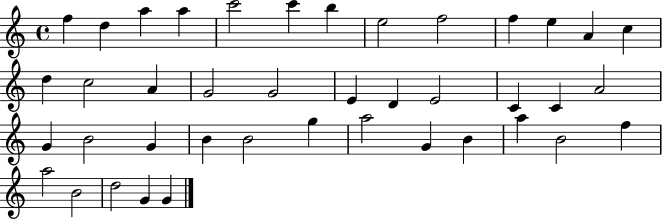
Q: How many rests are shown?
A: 0